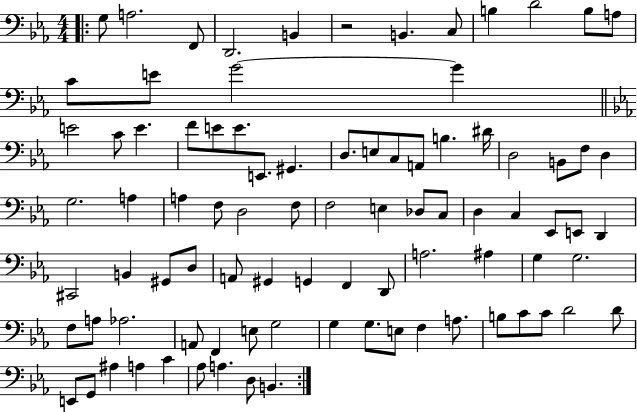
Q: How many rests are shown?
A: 1